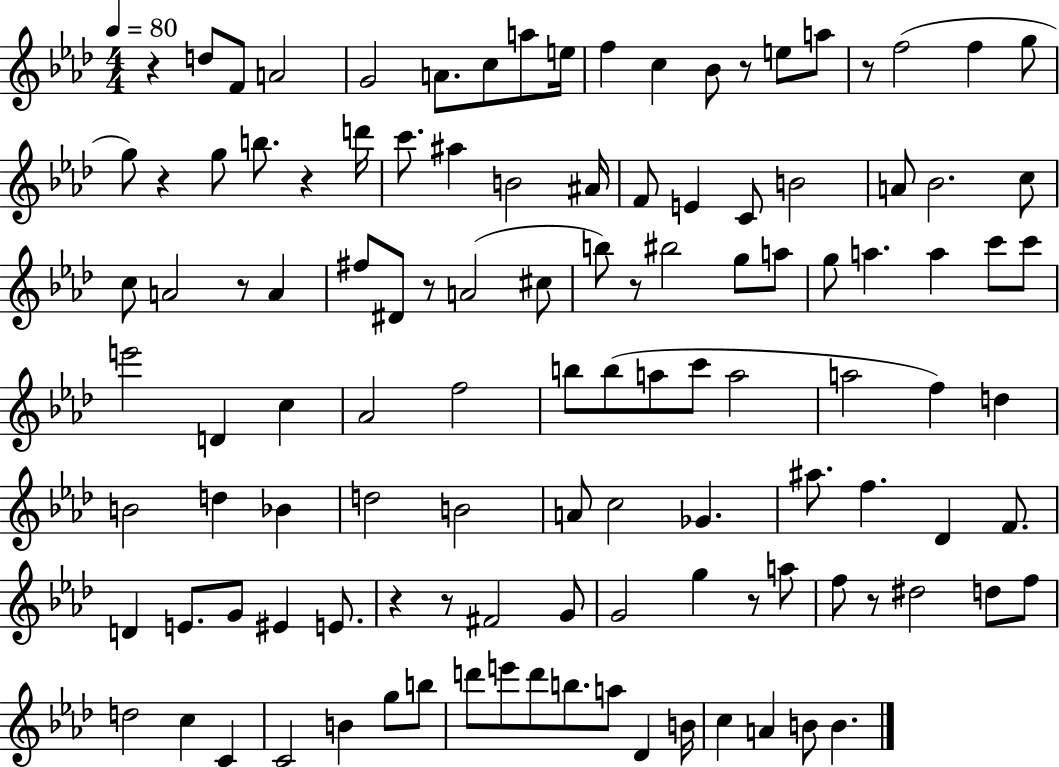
X:1
T:
M:4/4
L:1/8
Q:1/4=80
K:Ab
z2 =d F =A4 | G4 =A3/2 c =a =e/2 | f2 c2 B z =e =a | z (f4 f2 g |
g) z2 g =b3/2 z2 =d'/2 | c'3/2 ^a2 =B4 ^A/2 | F =E2 C =B4 | =A B6 c |
c =A4 z =A2 | ^f ^D z (=A4 ^c | =b) z ^b4 g =a | g =a3 =a2 c' c' |
=e'4 =D2 c2 | A4 f4 | =b (=b =a c' =a4 | =a4 f2) =d2 |
=B4 =d2 _B2 | =d4 =B4 | =A c4 _G3 | ^a3/2 f3 D2 F3/2 |
=D2 =E3/2 G ^E2 =E3/2 | z2 z ^F4 G | G4 g2 z =a | f z ^d4 =d f |
=d4 c2 C2 | C4 =B2 g =b | =d' =e' =d' =b3/2 =a _D2 =B/2 | c2 =A2 =B =B3 |]